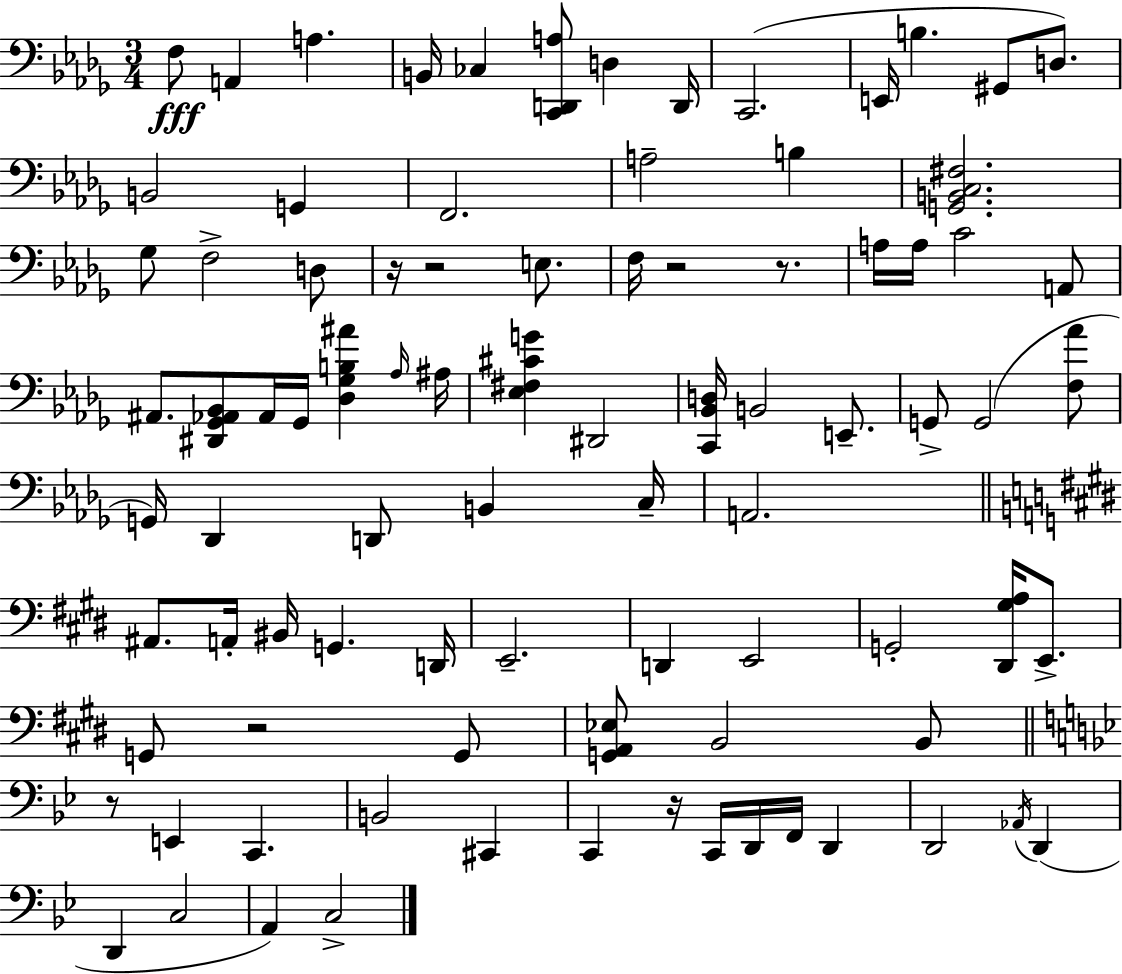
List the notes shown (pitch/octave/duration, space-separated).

F3/e A2/q A3/q. B2/s Cb3/q [C2,D2,A3]/e D3/q D2/s C2/h. E2/s B3/q. G#2/e D3/e. B2/h G2/q F2/h. A3/h B3/q [G2,B2,C3,F#3]/h. Gb3/e F3/h D3/e R/s R/h E3/e. F3/s R/h R/e. A3/s A3/s C4/h A2/e A#2/e. [D#2,Gb2,Ab2,Bb2]/e Ab2/s Gb2/s [Db3,Gb3,B3,A#4]/q {Ab3/s} A#3/s [Eb3,F#3,C#4,G4]/q D#2/h [C2,Bb2,D3]/s B2/h E2/e. G2/e G2/h [F3,Ab4]/e G2/s Db2/q D2/e B2/q C3/s A2/h. A#2/e. A2/s B#2/s G2/q. D2/s E2/h. D2/q E2/h G2/h [D#2,G#3,A3]/s E2/e. G2/e R/h G2/e [G2,A2,Eb3]/e B2/h B2/e R/e E2/q C2/q. B2/h C#2/q C2/q R/s C2/s D2/s F2/s D2/q D2/h {Ab2/s} D2/q D2/q C3/h A2/q C3/h